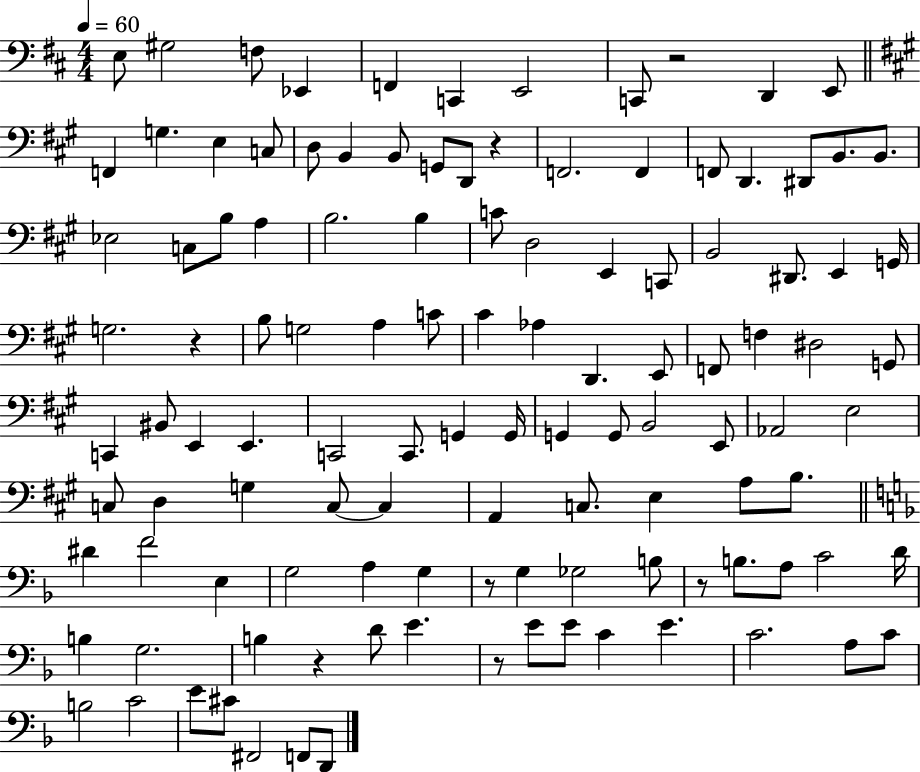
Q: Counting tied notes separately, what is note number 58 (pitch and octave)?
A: C2